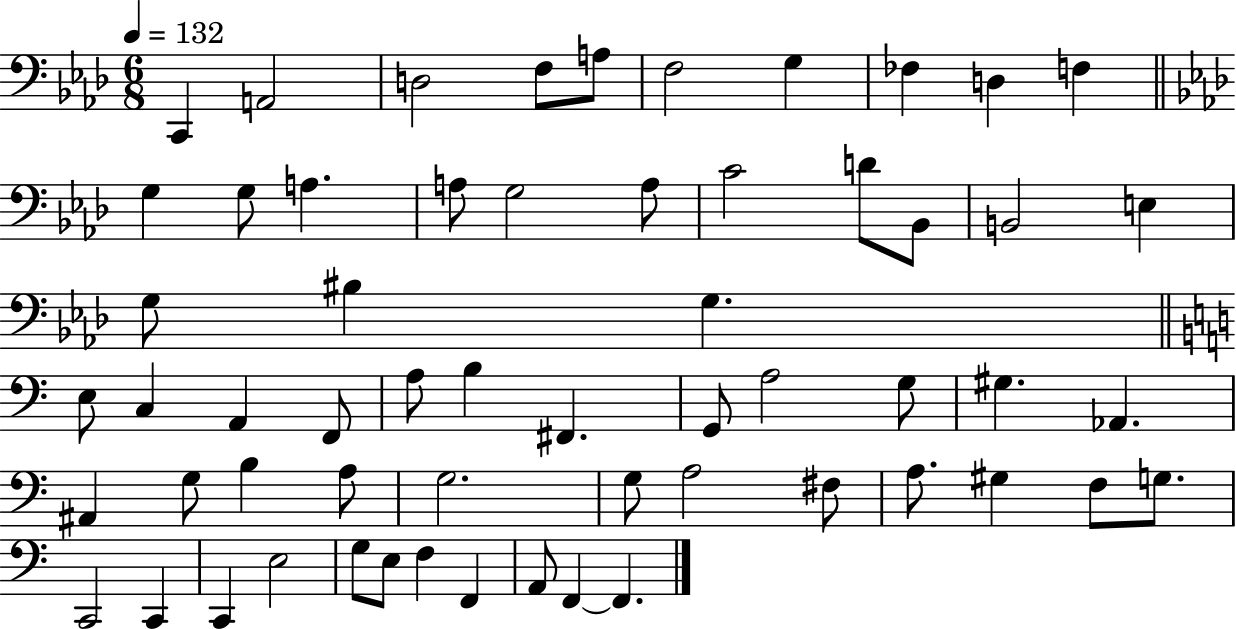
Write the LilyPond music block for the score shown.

{
  \clef bass
  \numericTimeSignature
  \time 6/8
  \key aes \major
  \tempo 4 = 132
  c,4 a,2 | d2 f8 a8 | f2 g4 | fes4 d4 f4 | \break \bar "||" \break \key f \minor g4 g8 a4. | a8 g2 a8 | c'2 d'8 bes,8 | b,2 e4 | \break g8 bis4 g4. | \bar "||" \break \key c \major e8 c4 a,4 f,8 | a8 b4 fis,4. | g,8 a2 g8 | gis4. aes,4. | \break ais,4 g8 b4 a8 | g2. | g8 a2 fis8 | a8. gis4 f8 g8. | \break c,2 c,4 | c,4 e2 | g8 e8 f4 f,4 | a,8 f,4~ f,4. | \break \bar "|."
}